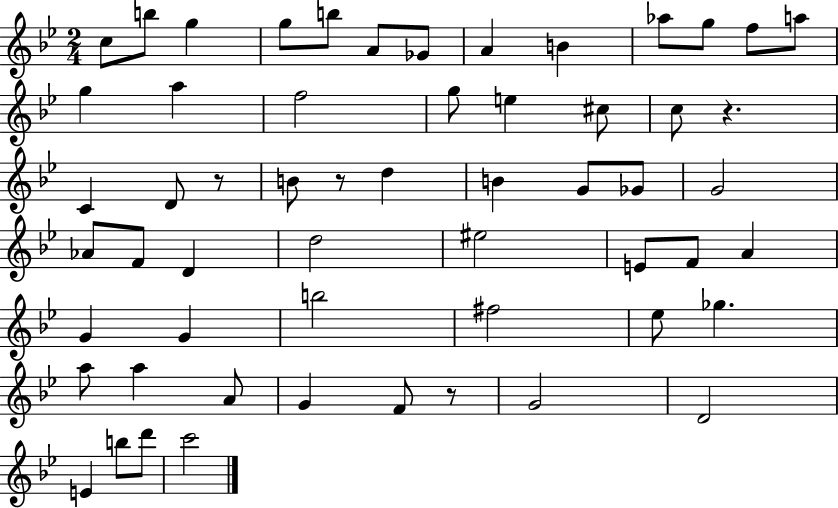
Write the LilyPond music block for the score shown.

{
  \clef treble
  \numericTimeSignature
  \time 2/4
  \key bes \major
  c''8 b''8 g''4 | g''8 b''8 a'8 ges'8 | a'4 b'4 | aes''8 g''8 f''8 a''8 | \break g''4 a''4 | f''2 | g''8 e''4 cis''8 | c''8 r4. | \break c'4 d'8 r8 | b'8 r8 d''4 | b'4 g'8 ges'8 | g'2 | \break aes'8 f'8 d'4 | d''2 | eis''2 | e'8 f'8 a'4 | \break g'4 g'4 | b''2 | fis''2 | ees''8 ges''4. | \break a''8 a''4 a'8 | g'4 f'8 r8 | g'2 | d'2 | \break e'4 b''8 d'''8 | c'''2 | \bar "|."
}